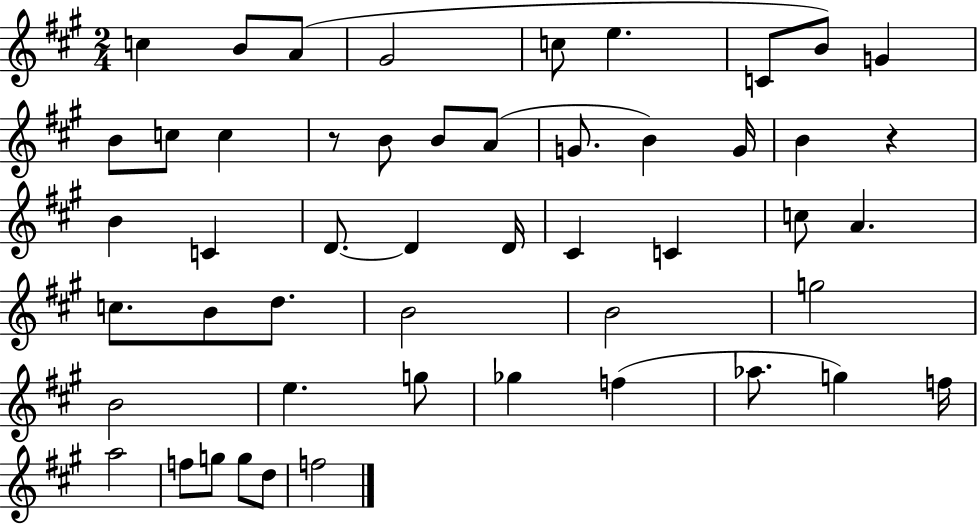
C5/q B4/e A4/e G#4/h C5/e E5/q. C4/e B4/e G4/q B4/e C5/e C5/q R/e B4/e B4/e A4/e G4/e. B4/q G4/s B4/q R/q B4/q C4/q D4/e. D4/q D4/s C#4/q C4/q C5/e A4/q. C5/e. B4/e D5/e. B4/h B4/h G5/h B4/h E5/q. G5/e Gb5/q F5/q Ab5/e. G5/q F5/s A5/h F5/e G5/e G5/e D5/e F5/h